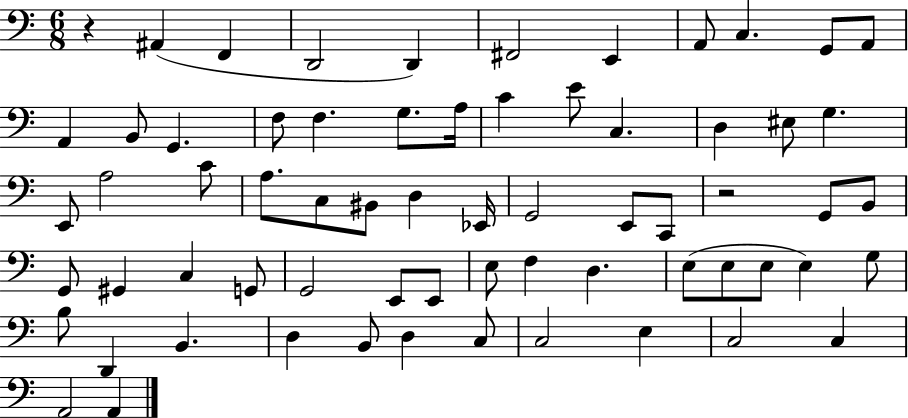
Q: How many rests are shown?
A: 2